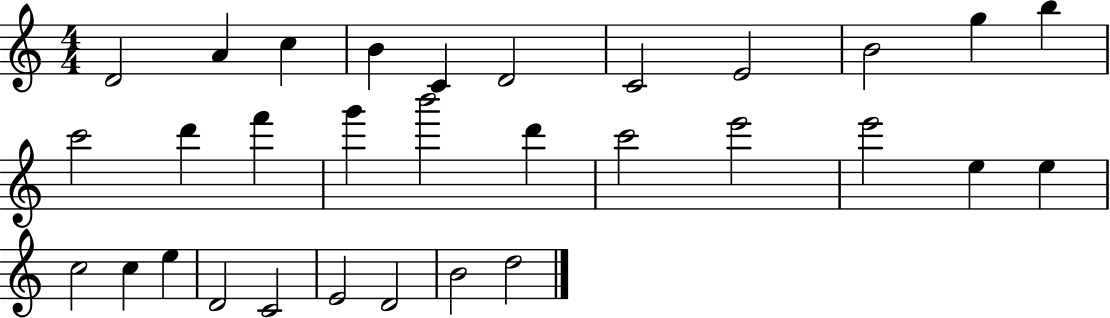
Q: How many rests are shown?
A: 0